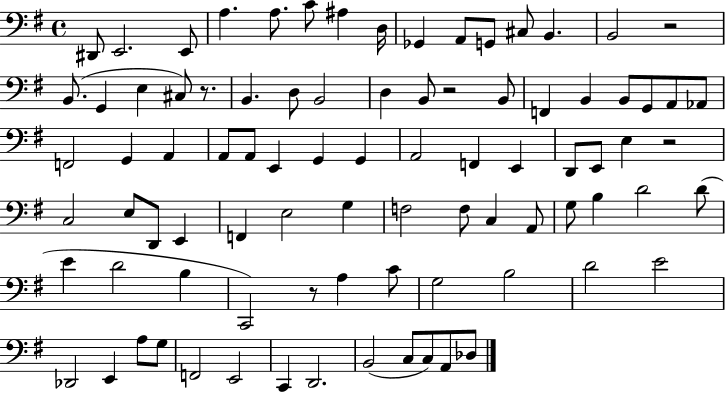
X:1
T:
M:C
L:1/8
K:G clef=bass
^D,, E,,6 E,, | A,3 A,3/2 C ^A,2 D,/2 | _G,,2 A,, =G,, ^C, B,,3 | B,,4 z4 |
(B,,3/2 G,,2 E,2 ^C,) z3/2 | B,,3 D, B,,4 | D,2 B,, z4 B,, | =F,,2 B,,2 B,, G,, A,, _A,, |
=F,,4 G,,2 A,,2 | A,, A,, E,,2 G,,2 G,,2 | A,,4 =F,,2 E,,2 | D,, E,, E,2 z4 |
C,4 E, D,, E,,2 | =F,,2 E,4 G,2 | =F,4 =F, C,2 A,, | G, B,2 D4 (D |
E2 D4 B,2 | C,,4) z A,2 C | G,4 B,4 | D4 E4 |
_D,,4 E,,2 A, G, | =F,,4 E,,4 | C,,2 D,,6 | (B,,4 C, C,) A,, _D, |]